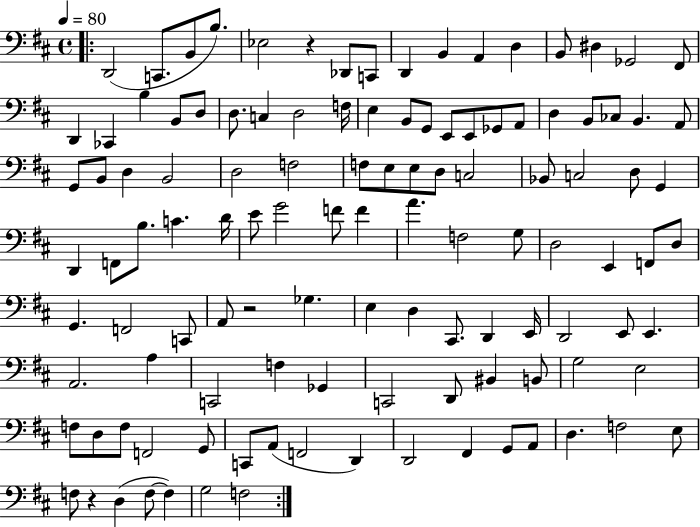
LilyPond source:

{
  \clef bass
  \time 4/4
  \defaultTimeSignature
  \key d \major
  \tempo 4 = 80
  \repeat volta 2 { \bar ".|:" d,2( c,8. b,8 b8.) | ees2 r4 des,8 c,8 | d,4 b,4 a,4 d4 | b,8 dis4 ges,2 fis,8 | \break d,4 ces,4 b4 b,8 d8 | d8. c4 d2 f16 | e4 b,8 g,8 e,8 e,8 ges,8 a,8 | d4 b,8 ces8 b,4. a,8 | \break g,8 b,8 d4 b,2 | d2 f2 | f8 e8 e8 d8 c2 | bes,8 c2 d8 g,4 | \break d,4 f,8 b8. c'4. d'16 | e'8 g'2 f'8 f'4 | a'4. f2 g8 | d2 e,4 f,8 d8 | \break g,4. f,2 c,8 | a,8 r2 ges4. | e4 d4 cis,8. d,4 e,16 | d,2 e,8 e,4. | \break a,2. a4 | c,2 f4 ges,4 | c,2 d,8 bis,4 b,8 | g2 e2 | \break f8 d8 f8 f,2 g,8 | c,8 a,8( f,2 d,4) | d,2 fis,4 g,8 a,8 | d4. f2 e8 | \break f8 r4 d4( f8~ f4) | g2 f2 | }
}